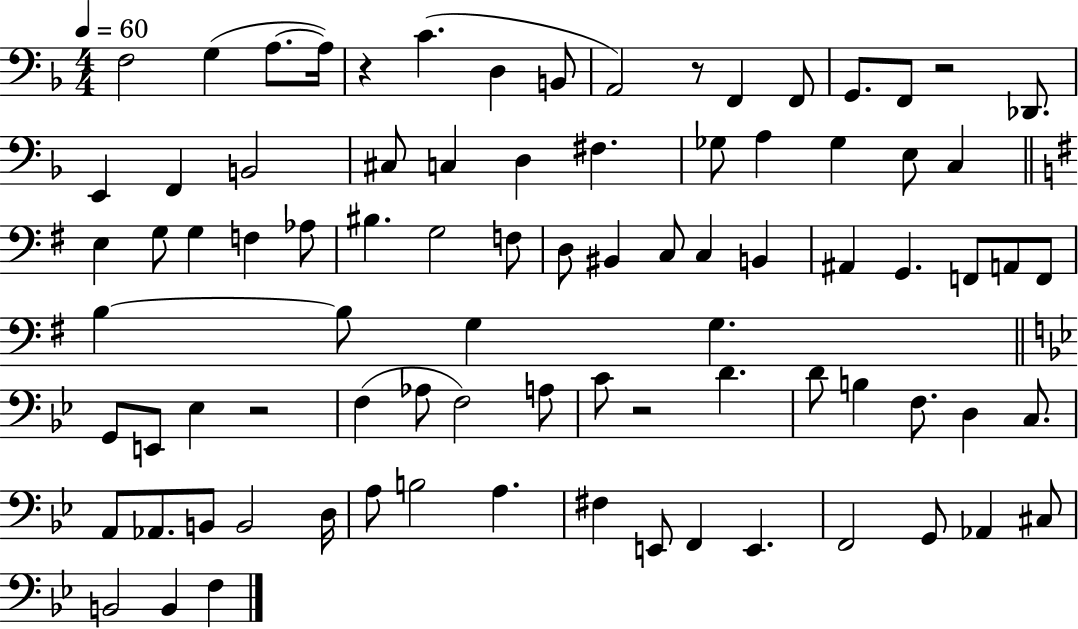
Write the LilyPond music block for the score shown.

{
  \clef bass
  \numericTimeSignature
  \time 4/4
  \key f \major
  \tempo 4 = 60
  f2 g4( a8.~ a16) | r4 c'4.( d4 b,8 | a,2) r8 f,4 f,8 | g,8. f,8 r2 des,8. | \break e,4 f,4 b,2 | cis8 c4 d4 fis4. | ges8 a4 ges4 e8 c4 | \bar "||" \break \key g \major e4 g8 g4 f4 aes8 | bis4. g2 f8 | d8 bis,4 c8 c4 b,4 | ais,4 g,4. f,8 a,8 f,8 | \break b4~ b8 g4 g4. | \bar "||" \break \key bes \major g,8 e,8 ees4 r2 | f4( aes8 f2) a8 | c'8 r2 d'4. | d'8 b4 f8. d4 c8. | \break a,8 aes,8. b,8 b,2 d16 | a8 b2 a4. | fis4 e,8 f,4 e,4. | f,2 g,8 aes,4 cis8 | \break b,2 b,4 f4 | \bar "|."
}